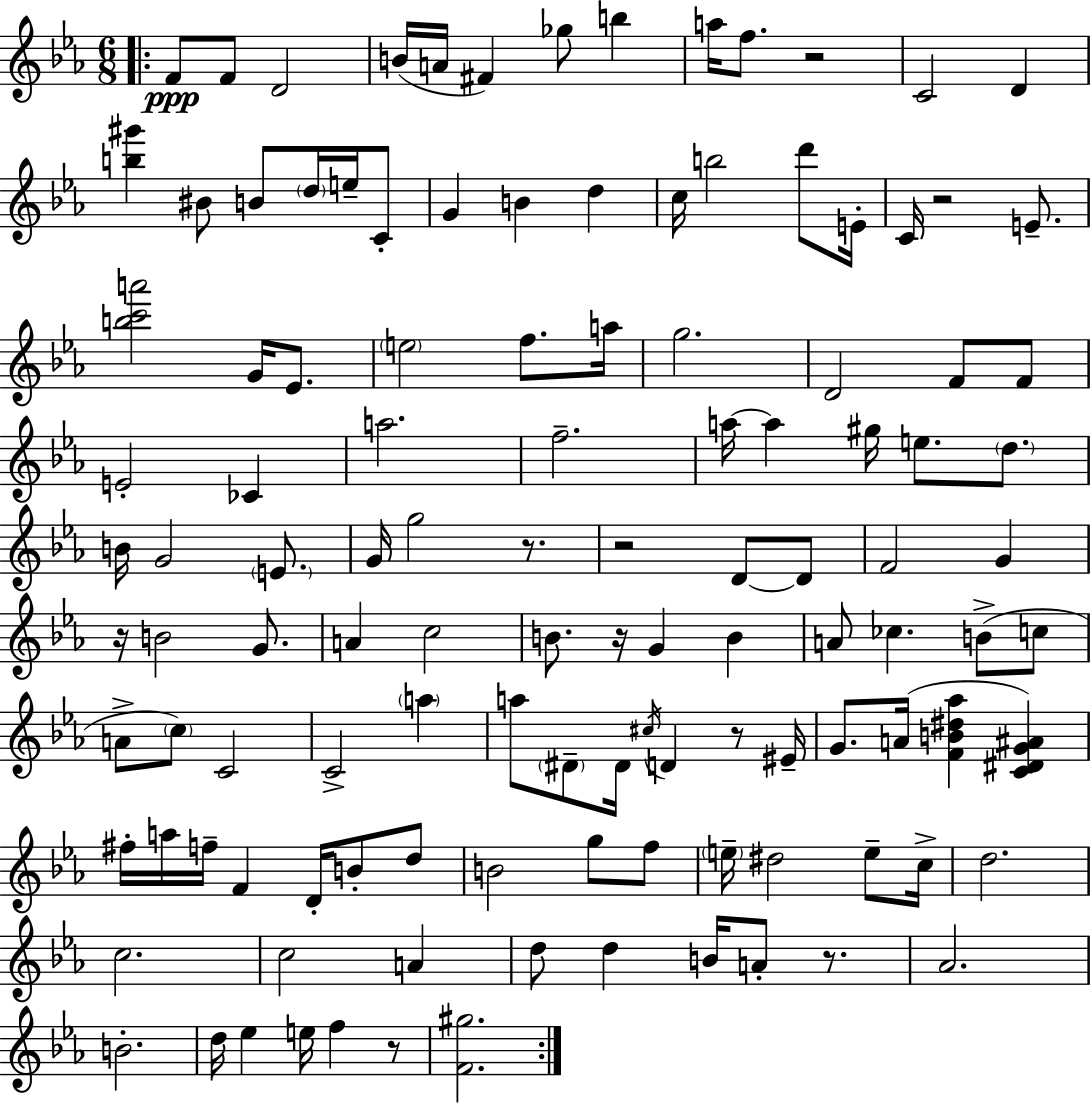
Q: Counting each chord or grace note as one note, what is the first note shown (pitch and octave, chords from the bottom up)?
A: F4